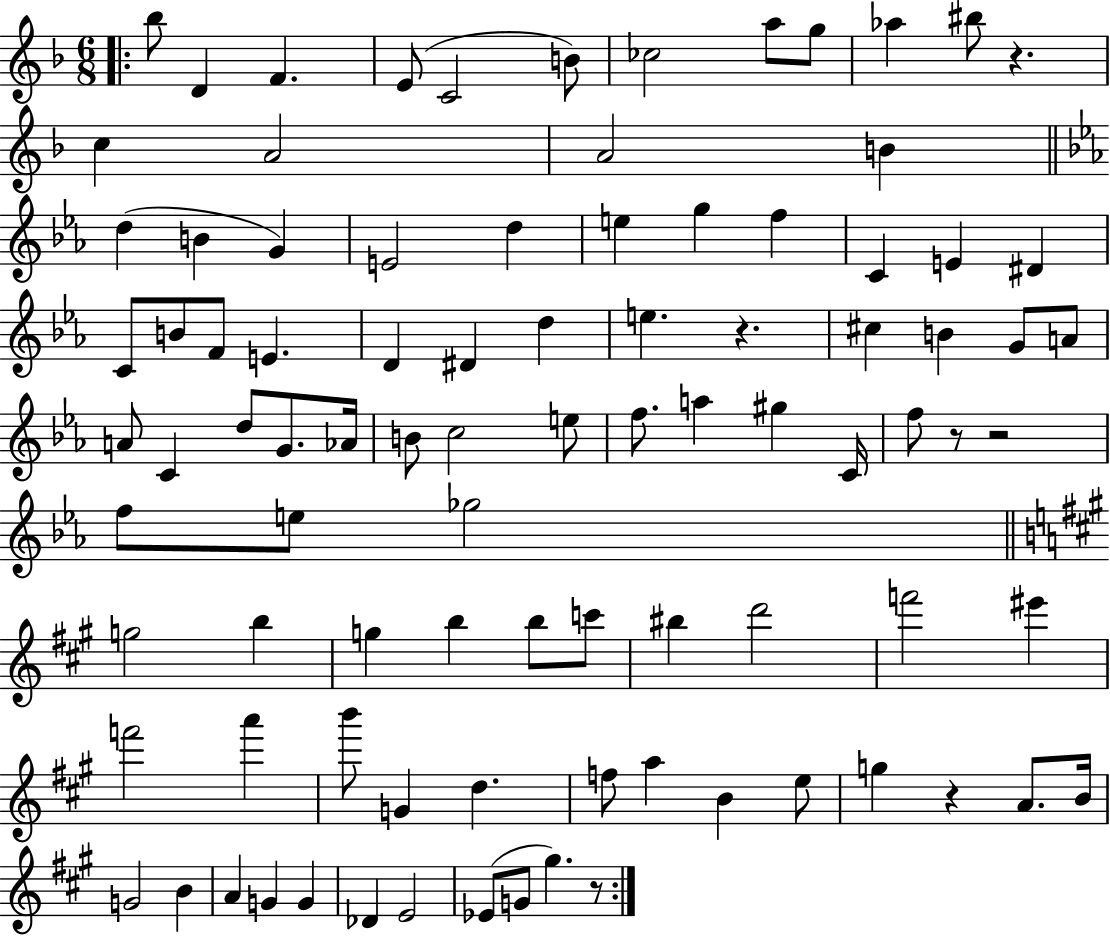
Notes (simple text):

Bb5/e D4/q F4/q. E4/e C4/h B4/e Cb5/h A5/e G5/e Ab5/q B#5/e R/q. C5/q A4/h A4/h B4/q D5/q B4/q G4/q E4/h D5/q E5/q G5/q F5/q C4/q E4/q D#4/q C4/e B4/e F4/e E4/q. D4/q D#4/q D5/q E5/q. R/q. C#5/q B4/q G4/e A4/e A4/e C4/q D5/e G4/e. Ab4/s B4/e C5/h E5/e F5/e. A5/q G#5/q C4/s F5/e R/e R/h F5/e E5/e Gb5/h G5/h B5/q G5/q B5/q B5/e C6/e B#5/q D6/h F6/h E#6/q F6/h A6/q B6/e G4/q D5/q. F5/e A5/q B4/q E5/e G5/q R/q A4/e. B4/s G4/h B4/q A4/q G4/q G4/q Db4/q E4/h Eb4/e G4/e G#5/q. R/e